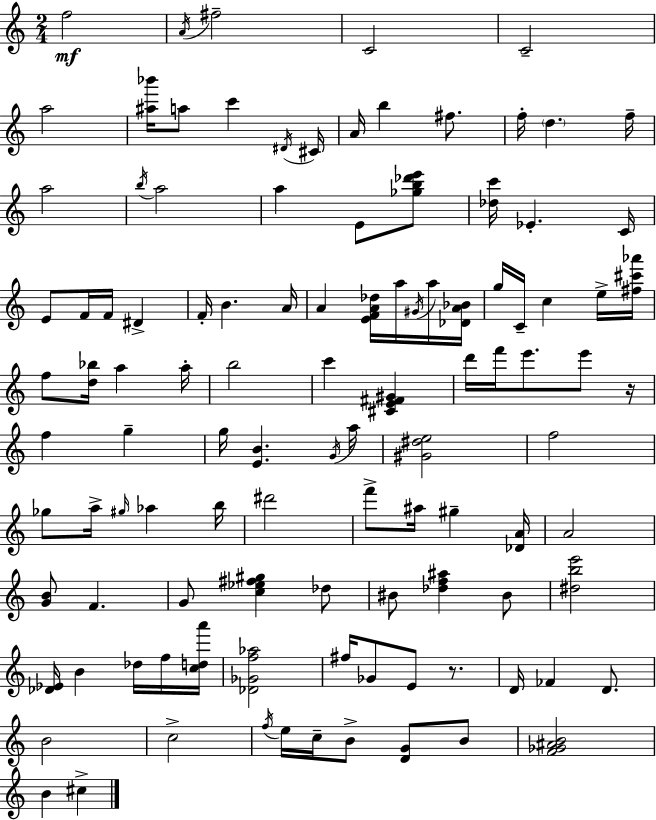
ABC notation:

X:1
T:
M:2/4
L:1/8
K:Am
!mf!f4 | {/A/2} !tenuto!^f4 | C4 | !tenuto!C4 |
a4 | [^a_b']/2 =a c'2 {/^D/2} ^C/2 | A/2 b2 ^f3/2 | .f/2 d3 !tenuto!f/2 |
a4 | {/b/2} a4 | a2 E [_gb_d'e'] | [_dc']/2 ._E3 C/2 |
E F/2 F/2 !accent!^D2 | .F/2 B3 A/2 | A2 [EFA_d]/2 a/2 {/^G/2} a/2 [_DA_B]/2 | g/2 !tenuto!C/2 c2 !accent!e/2 [^f^c'_a']/2 |
f [d_b]/2 a2 .a/2 | b4 | c'2 [^CE^F^G]2 | d'/2 f'/2 e'3/2 e' z/2 |
f2 !tenuto!g2 | g/2 [EB]3 {/G/2} a/2 | [^G^de]4 | f4 |
_g !accent!a/2 {^g/2} _a2 b/2 | ^d'4 | !accent!f' ^a/2 !tenuto!^g2 [_D=A]/2 | A4 |
[GB] F3 | G [c_e^f^g]2 _d | ^B [_df^a]2 ^B | [^dbe']4 |
[_D_E]/2 B2 _d/2 f/2 [c=da']/2 | [_D_Gf_a]4 | ^f/2 _G E z3/2 | D/2 _F2 D3/2 |
B4 | !accent!c4 | {/f/2} e/2 !tenuto!c/2 !accent!B [DG] B | [F_G^AB]4 |
B2 !accent!^c2 |]